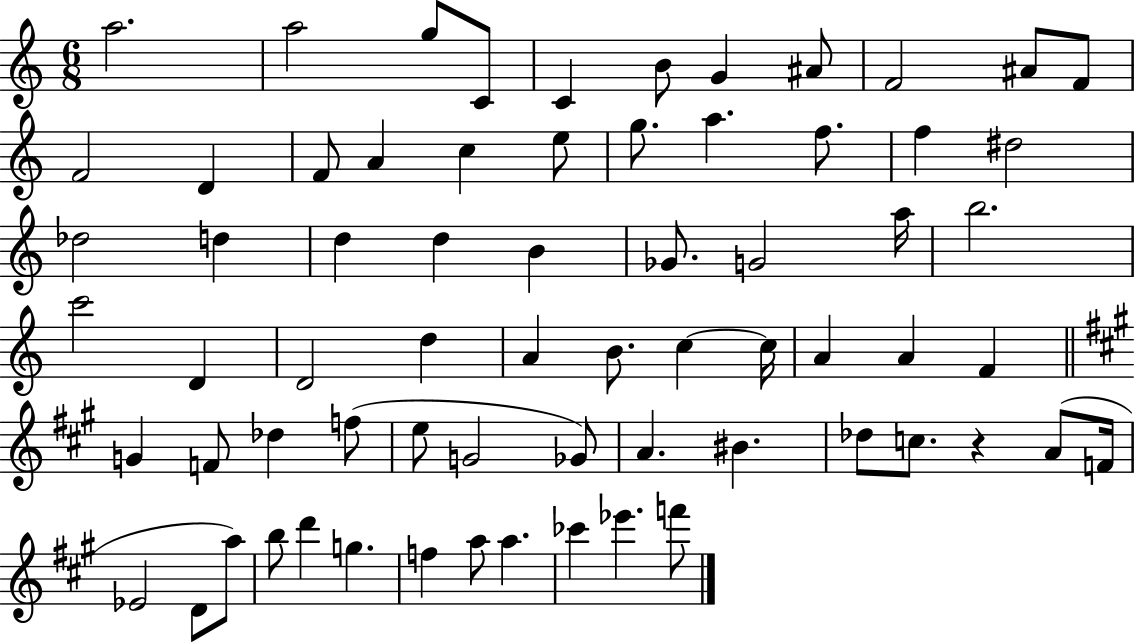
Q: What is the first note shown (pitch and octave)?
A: A5